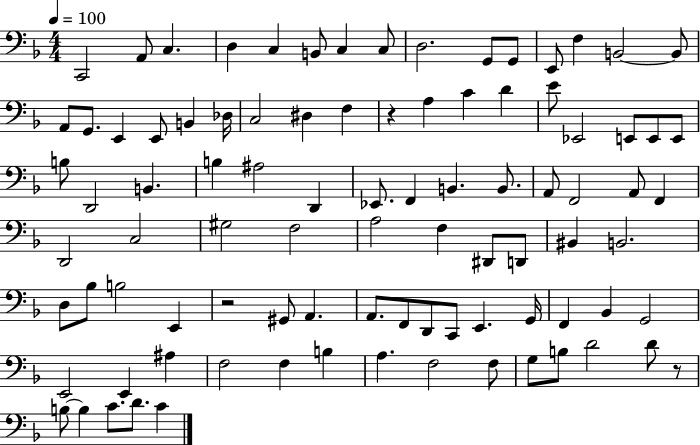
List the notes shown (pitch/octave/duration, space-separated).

C2/h A2/e C3/q. D3/q C3/q B2/e C3/q C3/e D3/h. G2/e G2/e E2/e F3/q B2/h B2/e A2/e G2/e. E2/q E2/e B2/q Db3/s C3/h D#3/q F3/q R/q A3/q C4/q D4/q E4/e Eb2/h E2/e E2/e E2/e B3/e D2/h B2/q. B3/q A#3/h D2/q Eb2/e. F2/q B2/q. B2/e. A2/e F2/h A2/e F2/q D2/h C3/h G#3/h F3/h A3/h F3/q D#2/e D2/e B#2/q B2/h. D3/e Bb3/e B3/h E2/q R/h G#2/e A2/q. A2/e. F2/e D2/e C2/e E2/q. G2/s F2/q Bb2/q G2/h E2/h E2/q A#3/q F3/h F3/q B3/q A3/q. F3/h F3/e G3/e B3/e D4/h D4/e R/e B3/e B3/q C4/e. D4/e. C4/q